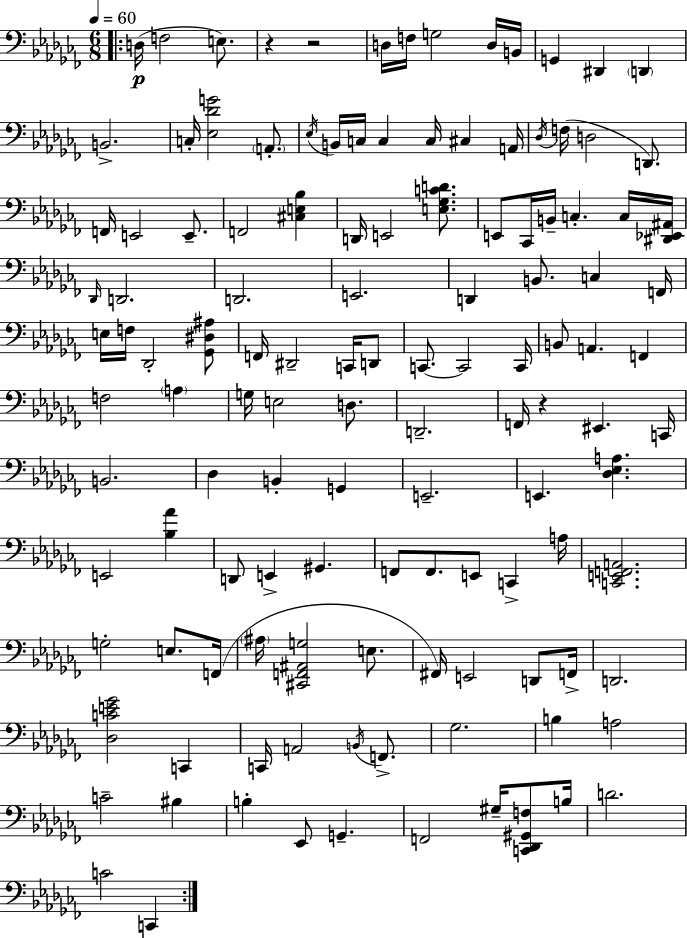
D3/s F3/h E3/e. R/q R/h D3/s F3/s G3/h D3/s B2/s G2/q D#2/q D2/q B2/h. C3/s [Eb3,Db4,G4]/h A2/e. {Eb3/s} B2/s C3/s C3/q C3/s C#3/q A2/s {Db3/s} F3/s D3/h D2/e. F2/s E2/h E2/e. F2/h [C#3,E3,Bb3]/q D2/s E2/h [E3,Gb3,C4,D4]/e. E2/e Cb2/s B2/s C3/q. C3/s [D#2,Eb2,A#2]/s {Db2/s} D2/h. D2/h. E2/h. D2/q B2/e. C3/q F2/s E3/s F3/s Db2/h [Gb2,D#3,A#3]/e F2/s D#2/h C2/s D2/e C2/e. C2/h C2/s B2/e A2/q. F2/q F3/h A3/q G3/s E3/h D3/e. D2/h. F2/s R/q E#2/q. C2/s B2/h. Db3/q B2/q G2/q E2/h. E2/q. [Db3,Eb3,A3]/q. E2/h [Bb3,Ab4]/q D2/e E2/q G#2/q. F2/e F2/e. E2/e C2/q A3/s [C2,E2,F2,A2]/h. G3/h E3/e. F2/s A#3/s [C#2,F2,A#2,G3]/h E3/e. F#2/s E2/h D2/e F2/s D2/h. [Db3,C4,E4,Gb4]/h C2/q C2/s A2/h {B2/s} F2/e. Gb3/h. B3/q A3/h C4/h B#3/q B3/q Eb2/e G2/q. F2/h G#3/s [C2,Db2,G#2,F3]/e B3/s D4/h. C4/h C2/q